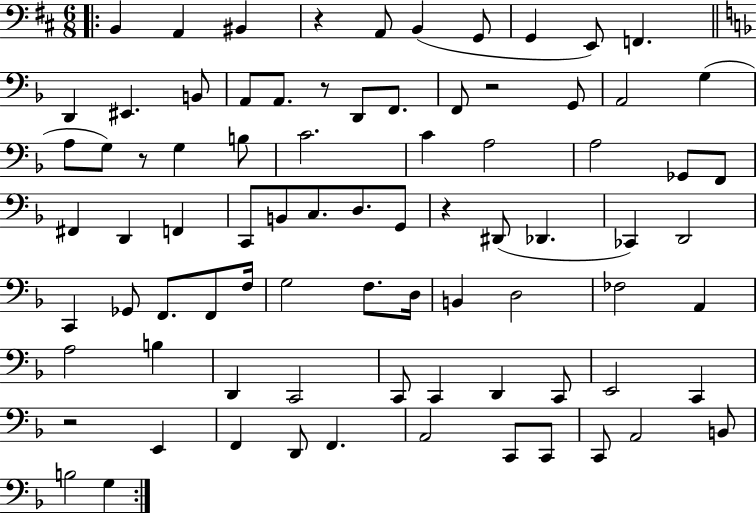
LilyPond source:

{
  \clef bass
  \numericTimeSignature
  \time 6/8
  \key d \major
  \repeat volta 2 { \bar ".|:" b,4 a,4 bis,4 | r4 a,8 b,4( g,8 | g,4 e,8) f,4. | \bar "||" \break \key d \minor d,4 eis,4. b,8 | a,8 a,8. r8 d,8 f,8. | f,8 r2 g,8 | a,2 g4( | \break a8 g8) r8 g4 b8 | c'2. | c'4 a2 | a2 ges,8 f,8 | \break fis,4 d,4 f,4 | c,8 b,8 c8. d8. g,8 | r4 dis,8( des,4. | ces,4) d,2 | \break c,4 ges,8 f,8. f,8 f16 | g2 f8. d16 | b,4 d2 | fes2 a,4 | \break a2 b4 | d,4 c,2 | c,8 c,4 d,4 c,8 | e,2 c,4 | \break r2 e,4 | f,4 d,8 f,4. | a,2 c,8 c,8 | c,8 a,2 b,8 | \break b2 g4 | }
}